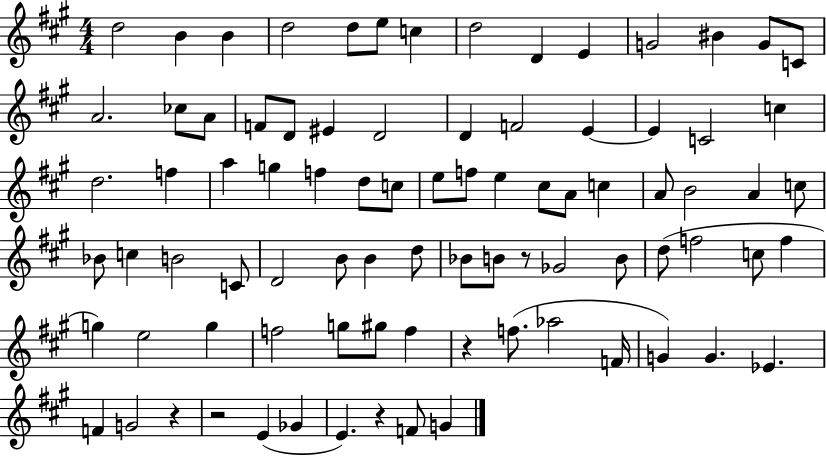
D5/h B4/q B4/q D5/h D5/e E5/e C5/q D5/h D4/q E4/q G4/h B#4/q G4/e C4/e A4/h. Cb5/e A4/e F4/e D4/e E#4/q D4/h D4/q F4/h E4/q E4/q C4/h C5/q D5/h. F5/q A5/q G5/q F5/q D5/e C5/e E5/e F5/e E5/q C#5/e A4/e C5/q A4/e B4/h A4/q C5/e Bb4/e C5/q B4/h C4/e D4/h B4/e B4/q D5/e Bb4/e B4/e R/e Gb4/h B4/e D5/e F5/h C5/e F5/q G5/q E5/h G5/q F5/h G5/e G#5/e F5/q R/q F5/e. Ab5/h F4/s G4/q G4/q. Eb4/q. F4/q G4/h R/q R/h E4/q Gb4/q E4/q. R/q F4/e G4/q